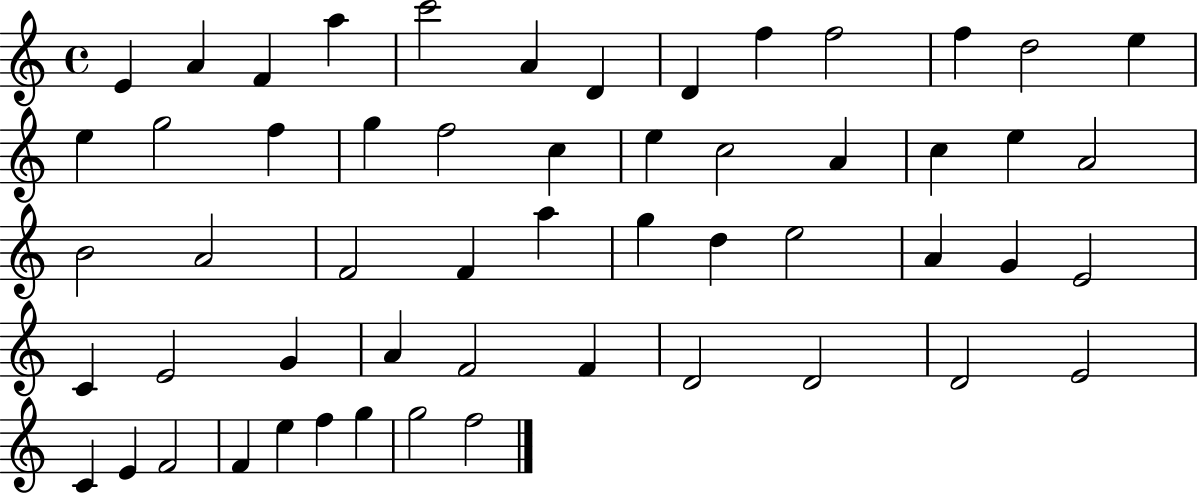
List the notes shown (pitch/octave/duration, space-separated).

E4/q A4/q F4/q A5/q C6/h A4/q D4/q D4/q F5/q F5/h F5/q D5/h E5/q E5/q G5/h F5/q G5/q F5/h C5/q E5/q C5/h A4/q C5/q E5/q A4/h B4/h A4/h F4/h F4/q A5/q G5/q D5/q E5/h A4/q G4/q E4/h C4/q E4/h G4/q A4/q F4/h F4/q D4/h D4/h D4/h E4/h C4/q E4/q F4/h F4/q E5/q F5/q G5/q G5/h F5/h